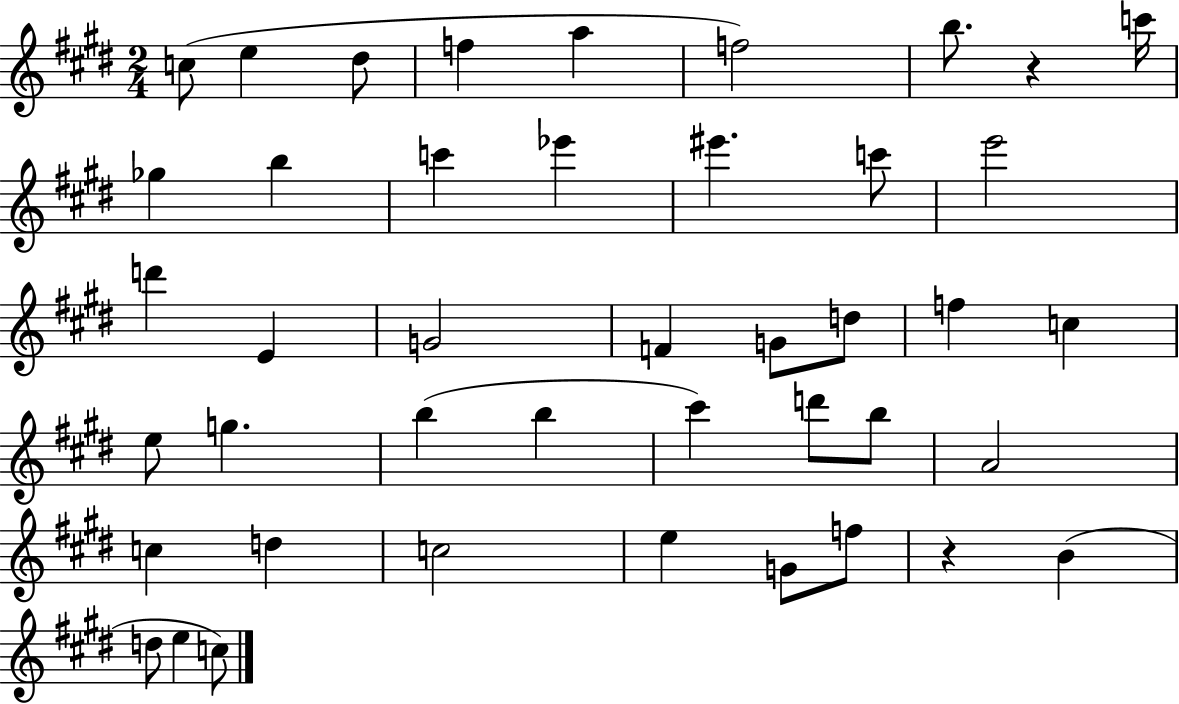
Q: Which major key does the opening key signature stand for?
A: E major